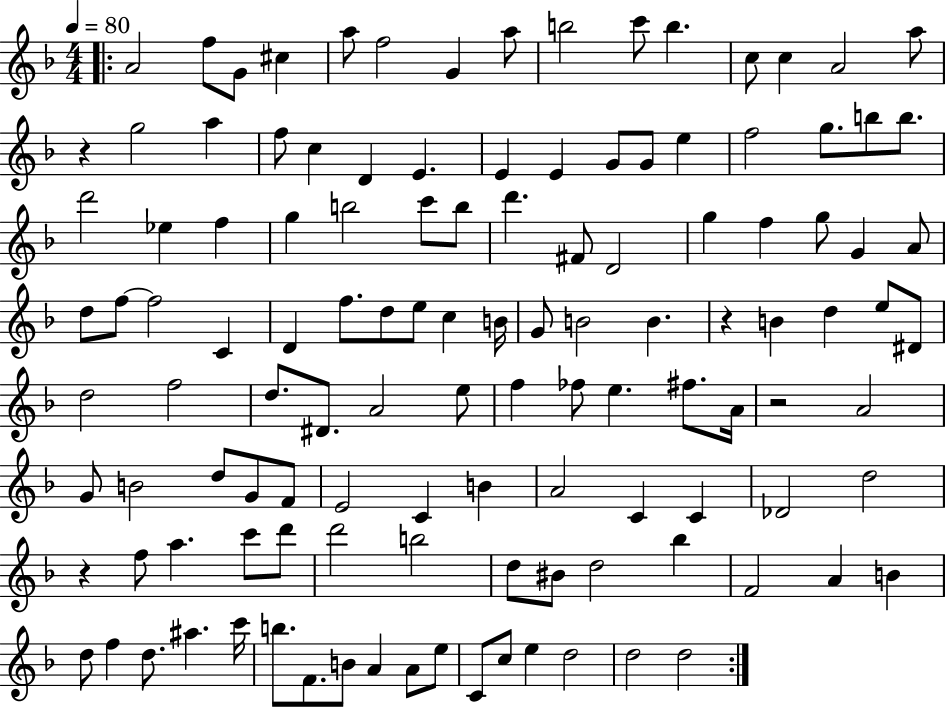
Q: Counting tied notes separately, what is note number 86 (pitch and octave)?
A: Db4